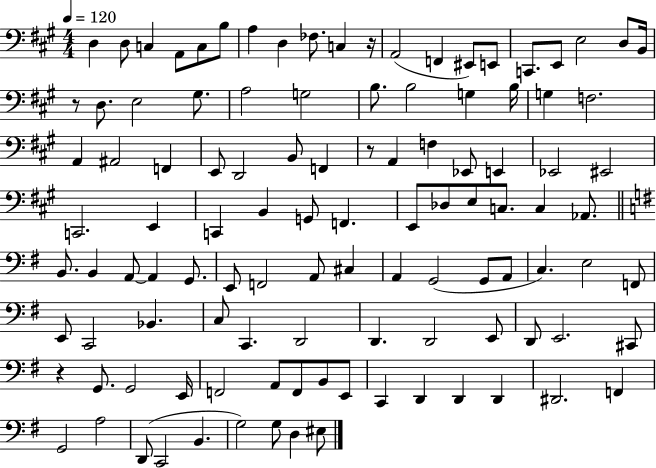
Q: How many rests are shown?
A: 4